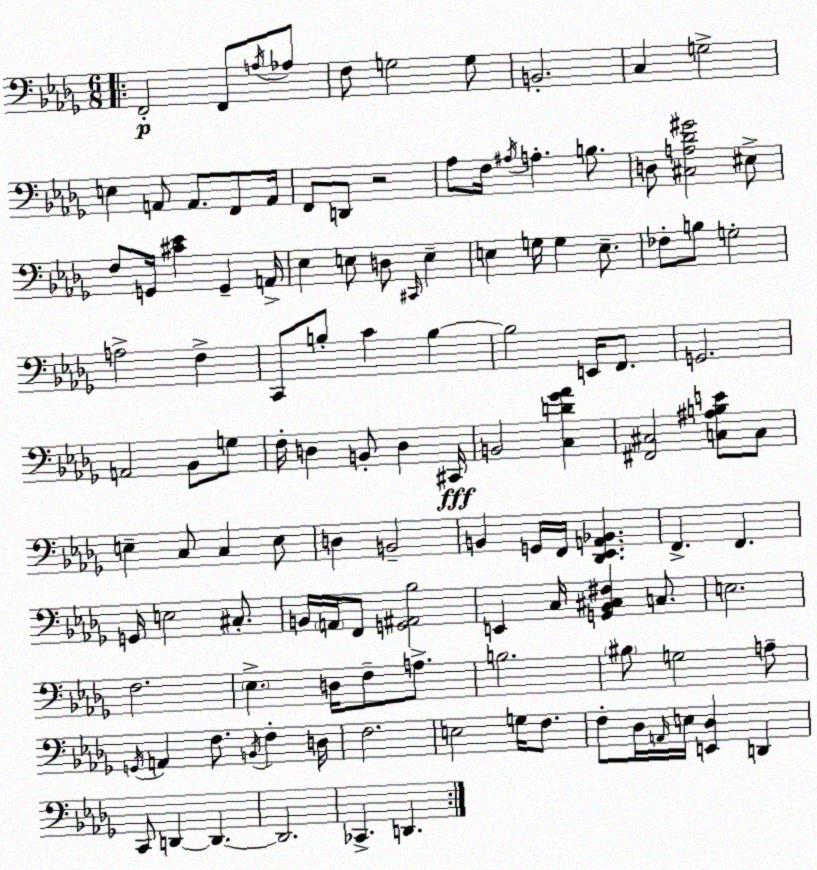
X:1
T:
M:6/8
L:1/8
K:Bbm clef=bass
|: !p!.F,,4 F,, {/=A,/2} _A, | F, =G,4 =G, | .=B,,6 | C,2 !accent!=G,4 |
=E,2 =A,, =A,,3/2 F,, =A,,/2 | F,, =D,, z4 | A, F,/2 {/^A,/2} .=A,3 =B,3/2 | =D, [^C,=A,_D^G]4 !accent!^E, |
F, =G,,/2 [^CE]2 !tenuto!=G,,2 !accent!=A,,/2 | E,2 =E, =D, {^C,,/2} !tenuto!=E,2 | =E,2 =G,/2 =G,2 !tenuto!=E,3/2 | ._F, =B, .=G,4 |
!accent!=A,4 !accent!F,2 | C,, .=B, C2 =B,2- | =B,4 =E,,/2 F,,3/2 | =G,,6 |
=A,,4 B,, =G, | .F,/2 =D,2 .=B,, =D,2 !fff!^C,,/2 | =B,,4 [C,=DGA]2 | [^F,,^C,]4 [=C,^A,=B,=E] =C, |
!tenuto!=E,2 C, C,2 =E, | =D,2 !tenuto!=B,,4 | =B,,2 =G,,/2 F,,/2 [D,,E,,=A,,_B,,]3 | !accent!F,,3 F,,3 |
=G,,/2 =E,4 .^C,3/2 | =B,,/2 =A,,/2 F,, [=G,,^A,,_B,]4 | =E,,2 C,/2 [=G,,B,,^C,^F,]2 =C,3/2 | =E,6 |
F,6 | !accent!E,3 =D,/2 !tenuto!F, !accent!=A,3/2 | =B,6 | ^B, =G,4 !tenuto!=A, |
{/=G,,/2} =A,,2 F,3/2 {/=B,,/2} .F,2 =D,/2 | F,6 | =E,4 =G,/2 F,3/2 | .F, D,/2 {=A,,/2} =E,/2 [=E,,D,]2 =D,,2 |
C,, =D,,2- =D,,3- | =D,,6 | !accent!_C,,3 =D,,3 :|